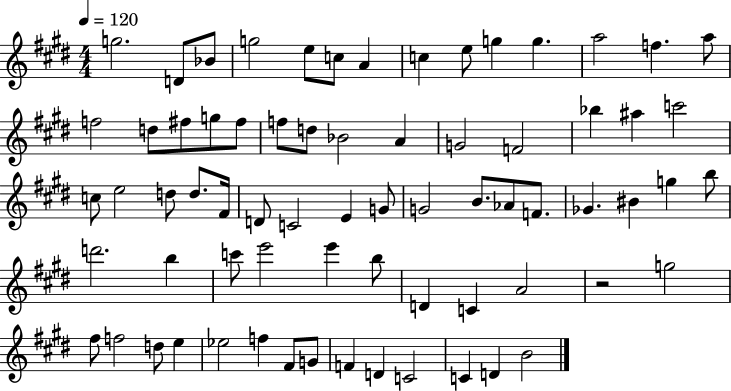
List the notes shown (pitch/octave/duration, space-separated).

G5/h. D4/e Bb4/e G5/h E5/e C5/e A4/q C5/q E5/e G5/q G5/q. A5/h F5/q. A5/e F5/h D5/e F#5/e G5/e F#5/e F5/e D5/e Bb4/h A4/q G4/h F4/h Bb5/q A#5/q C6/h C5/e E5/h D5/e D5/e. F#4/s D4/e C4/h E4/q G4/e G4/h B4/e. Ab4/e F4/e. Gb4/q. B#4/q G5/q B5/e D6/h. B5/q C6/e E6/h E6/q B5/e D4/q C4/q A4/h R/h G5/h F#5/e F5/h D5/e E5/q Eb5/h F5/q F#4/e G4/e F4/q D4/q C4/h C4/q D4/q B4/h